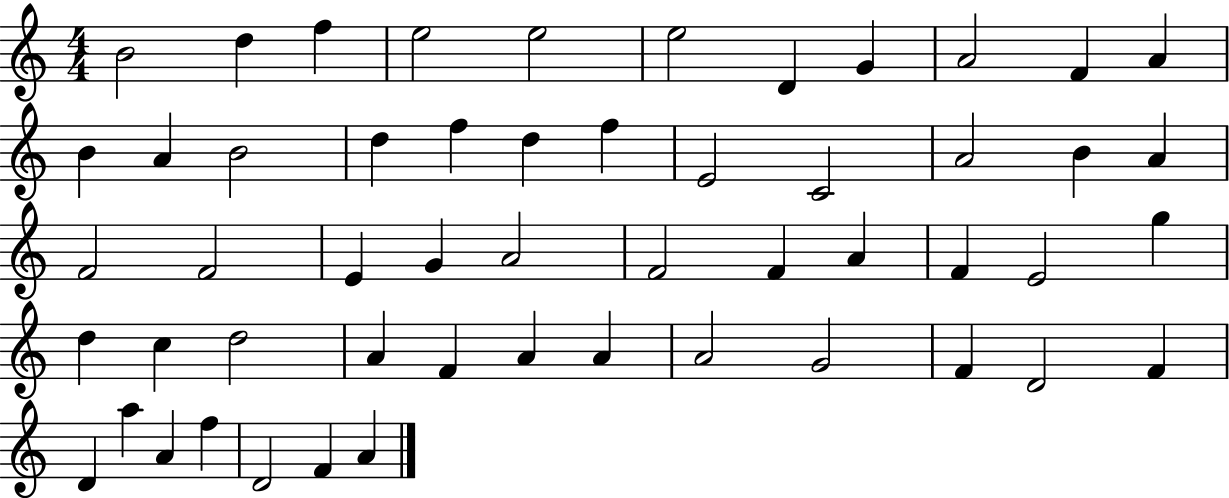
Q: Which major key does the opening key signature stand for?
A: C major